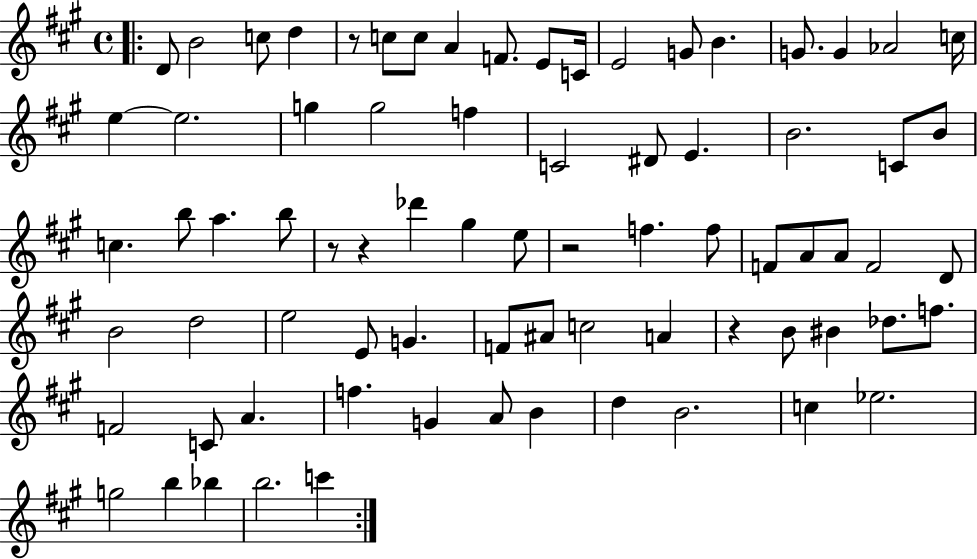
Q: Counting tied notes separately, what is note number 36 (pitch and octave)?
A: F5